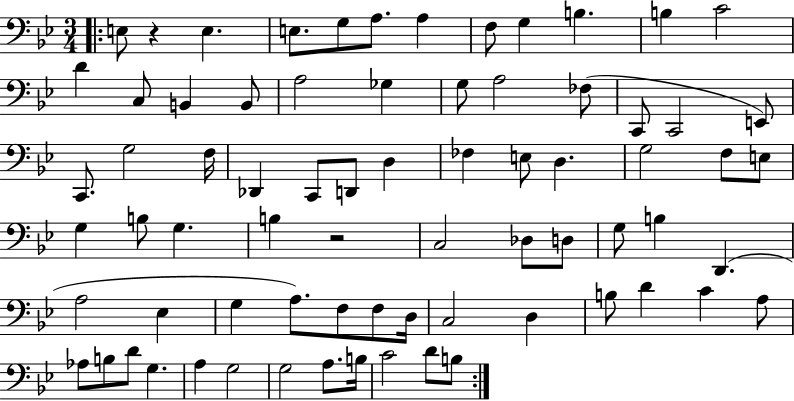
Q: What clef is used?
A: bass